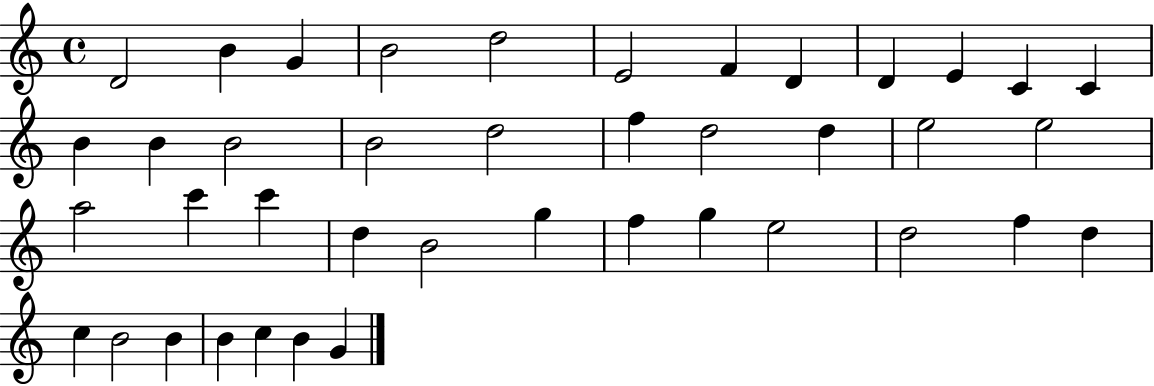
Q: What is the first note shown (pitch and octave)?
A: D4